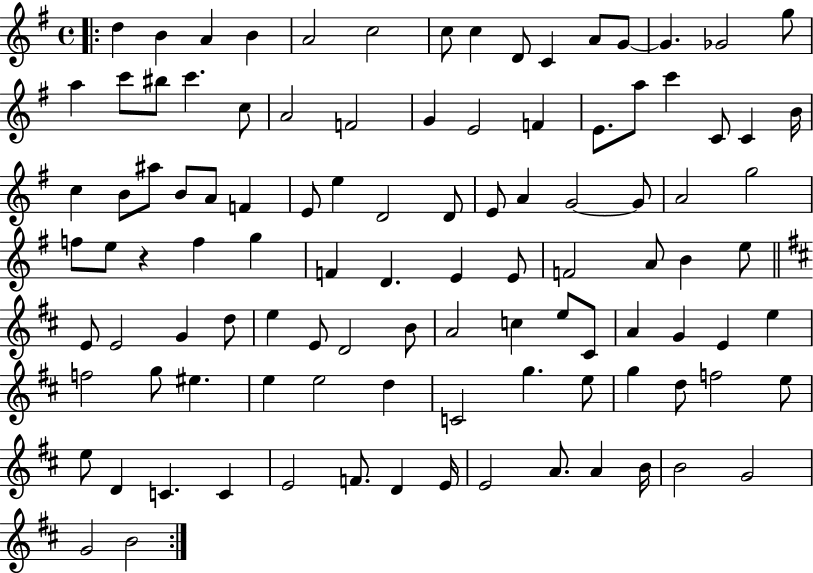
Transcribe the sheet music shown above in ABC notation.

X:1
T:
M:C
L:1/8
K:G
|: d2 B2 A2 B2 | A4 c4 | c c2 D C2 A G- | G3 _G4 =g |
a2 c' ^b c'3 c | A4 =F4 | G2 E4 =F2 | E3/2 a c'2 C C2 B/2 |
c2 B ^a B =A =F2 | E e2 D4 D | E A2 G4- G | A4 g4 |
=f e z2 =f2 g2 | =F2 D3 E2 E | =F4 A B2 e ||
K:D
E E4 G2 d | e2 E D4 B | A4 =c2 e ^C | A2 G2 E2 e2 |
=f4 g ^e3 | e2 e4 d2 | =C4 g3 e | g2 d =f4 e |
e D2 =C3 =C2 | E4 =F3/2 D2 E/2 | E4 A3/2 A2 B/2 | B4 G4 |
G4 B4 :|